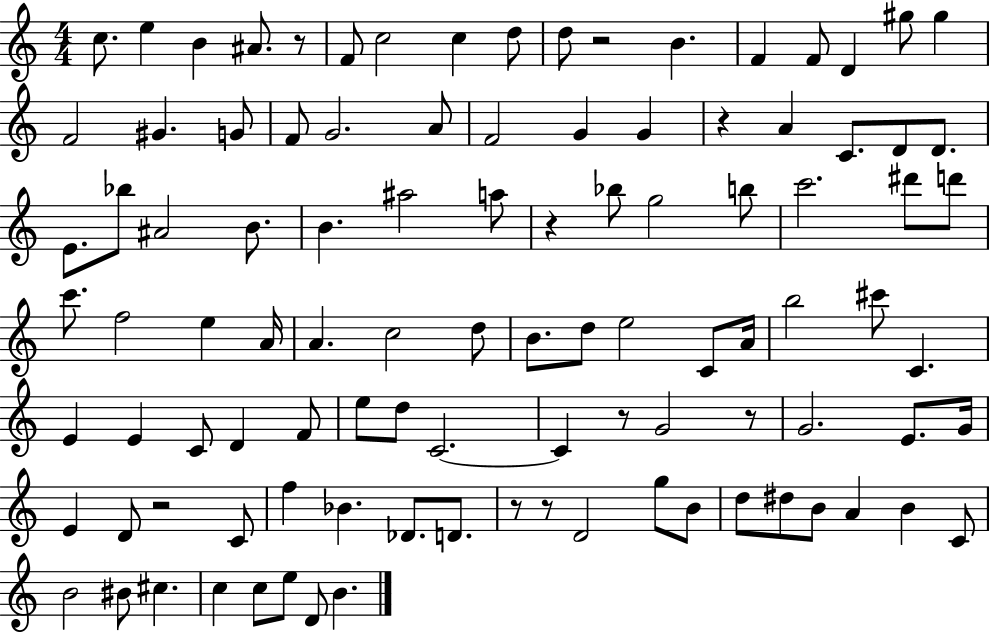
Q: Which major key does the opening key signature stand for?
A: C major